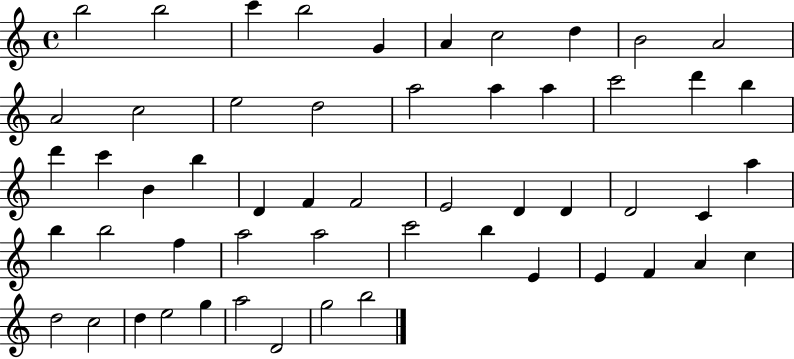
X:1
T:
M:C
L:1/8
K:C
b4 b4 | c'2 b4 G2 | A2 c4 d2 | B4 A4 |
A4 c4 | e4 d4 | a4 a2 a2 | c'4 d'2 b2 |
d'2 c'2 B2 b2 | D2 F2 F4 | E4 D2 D2 | D4 C2 a2 |
b2 b4 f2 | a4 a4 | c'4 b2 E2 | E2 F2 A2 c2 |
d4 c4 | d2 e4 g2 | a4 D4 | g4 b4 |]